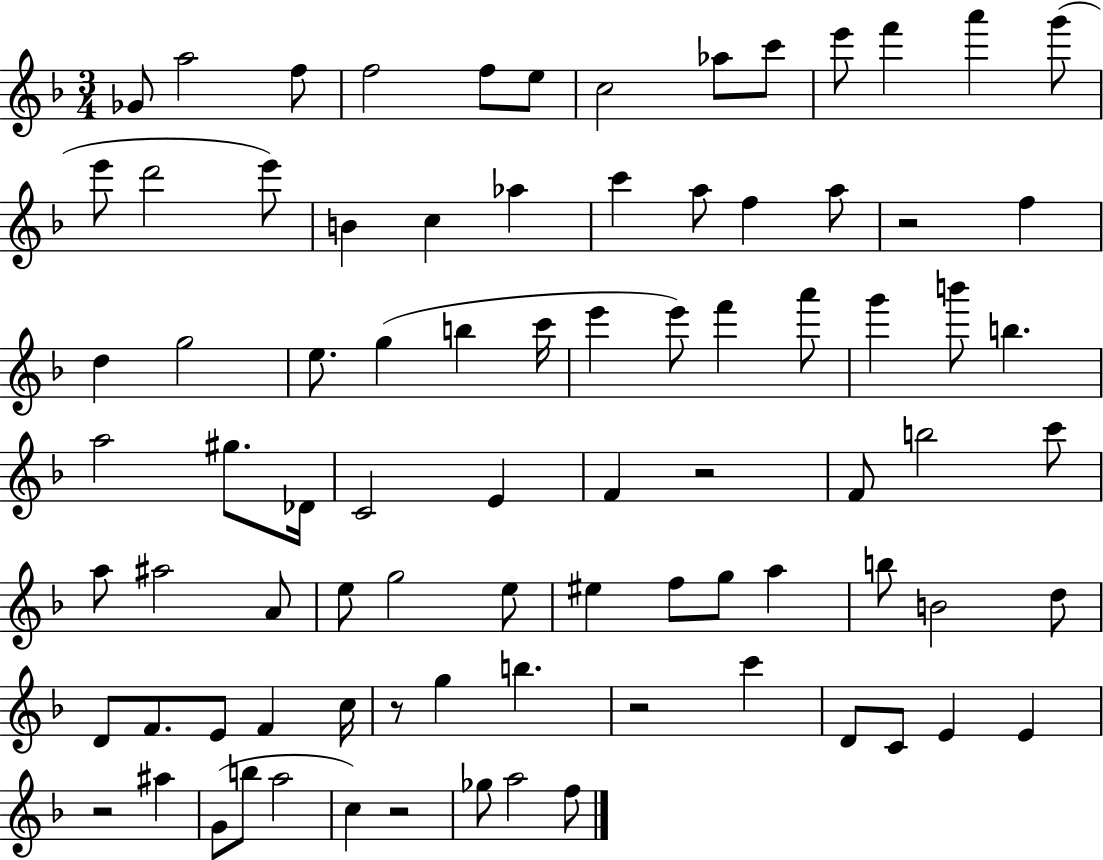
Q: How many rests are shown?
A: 6